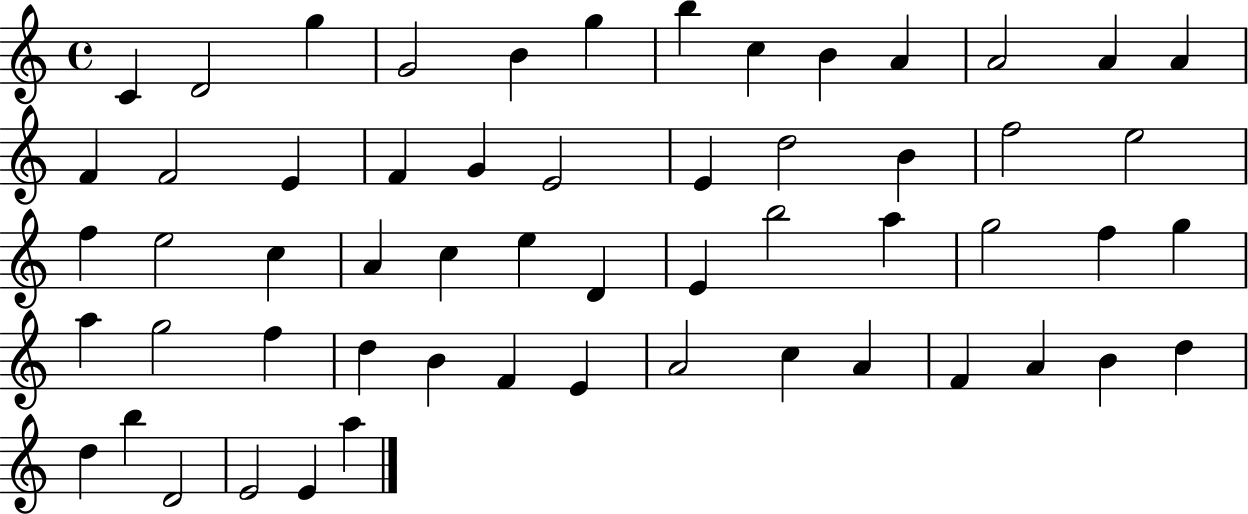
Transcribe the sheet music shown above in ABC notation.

X:1
T:
M:C
L:1/8
K:C
C2 D4 g2 | G4 B2 g2 | b2 c2 B2 A2 | A4 A2 A2 |
F2 F4 E2 | F2 G2 E4 | E2 d4 B2 | f4 e4 |
f2 e4 c2 | A2 c2 e2 D2 | E2 b4 a2 | g4 f2 g2 |
a2 g4 f2 | d2 B2 F2 E2 | A4 c2 A2 | F2 A2 B2 d2 |
d2 b2 D4 | E4 E2 a2 |]